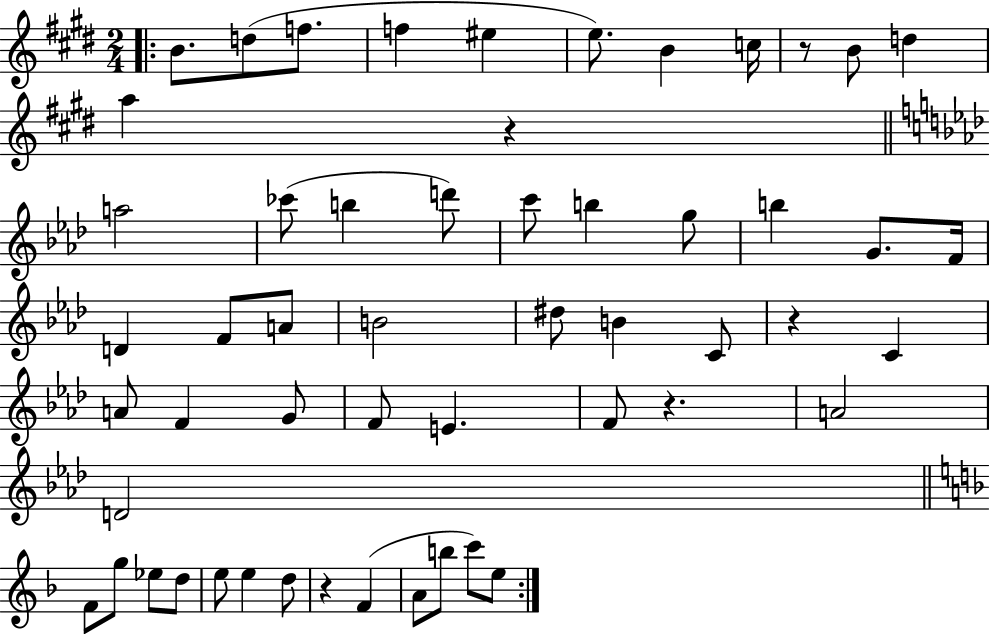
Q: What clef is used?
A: treble